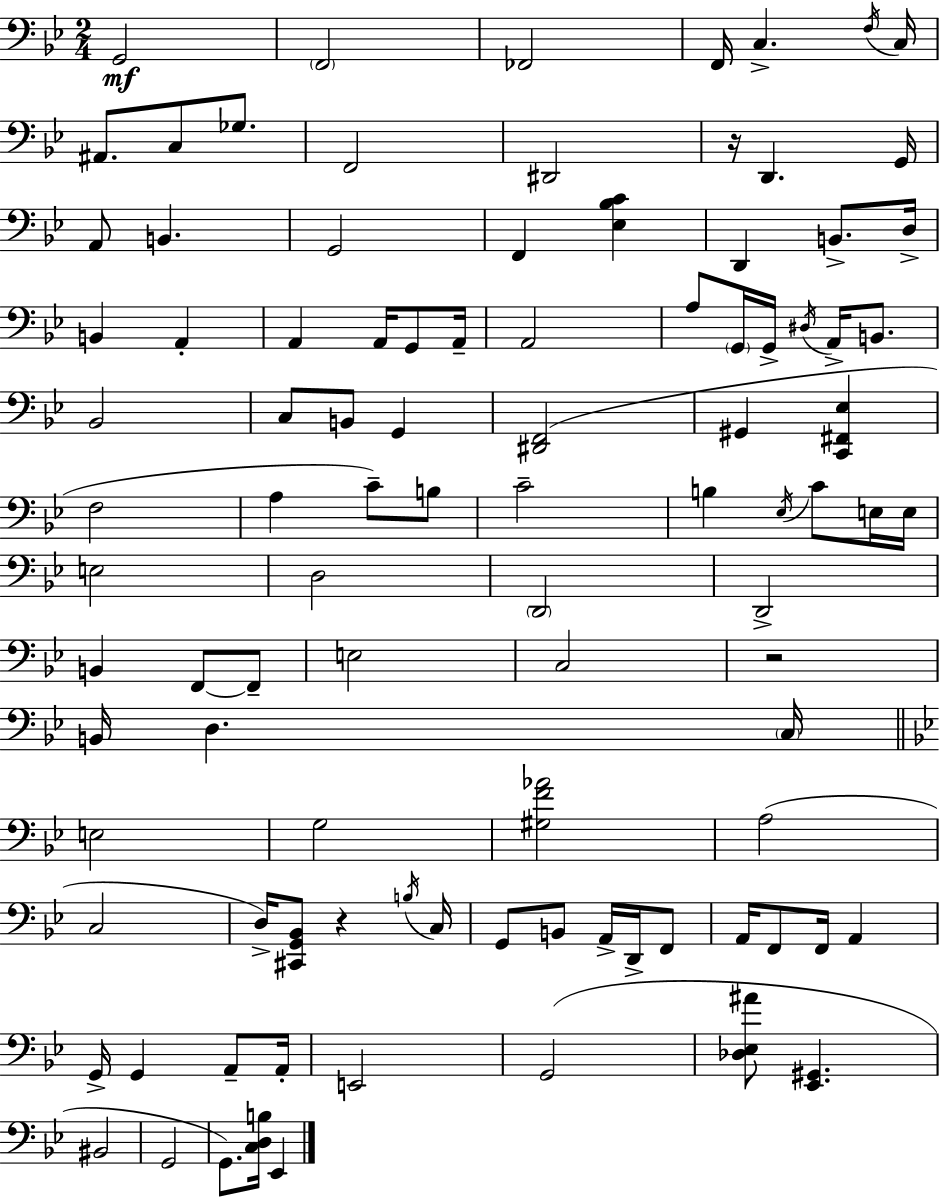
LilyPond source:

{
  \clef bass
  \numericTimeSignature
  \time 2/4
  \key bes \major
  g,2\mf | \parenthesize f,2 | fes,2 | f,16 c4.-> \acciaccatura { f16 } c16 | \break ais,8. c8 ges8. | f,2 | dis,2 | r16 d,4. g,16 | \break a,8 b,4. | g,2 | f,4 <ees bes c'>4 | d,4 b,8.-> d16-> | \break b,4 a,4-. | a,4 a,16 g,8 a,16-- | a,2 | a8 \parenthesize g,16 g,16-> \acciaccatura { dis16 } a,16-> b,8. | \break bes,2 | c8 b,8 g,4 | <dis, f,>2( | gis,4 <c, fis, ees>4 | \break f2 | a4 c'8--) b8 | c'2-- | b4 \acciaccatura { ees16 } c'8 e16 e16 | \break e2 | d2 | \parenthesize d,2 | d,2-> | \break b,4 f,8~ f,8-- | e2 | c2 | r2 | \break b,16 d4. \parenthesize c16 | \bar "||" \break \key bes \major e2 | g2 | <gis f' aes'>2 | a2( | \break c2 | d16->) <cis, g, bes,>8 r4 \acciaccatura { b16 } c16 | g,8 b,8 a,16-> d,16-> f,8 | a,16 f,8 f,16 a,4 | \break g,16-> g,4 a,8-- a,16-. | e,2 | g,2( | <des ees ais'>8 <ees, gis,>4. | \break bis,2 | g,2 | g,8.) <c d b>16 ees,4 | \bar "|."
}